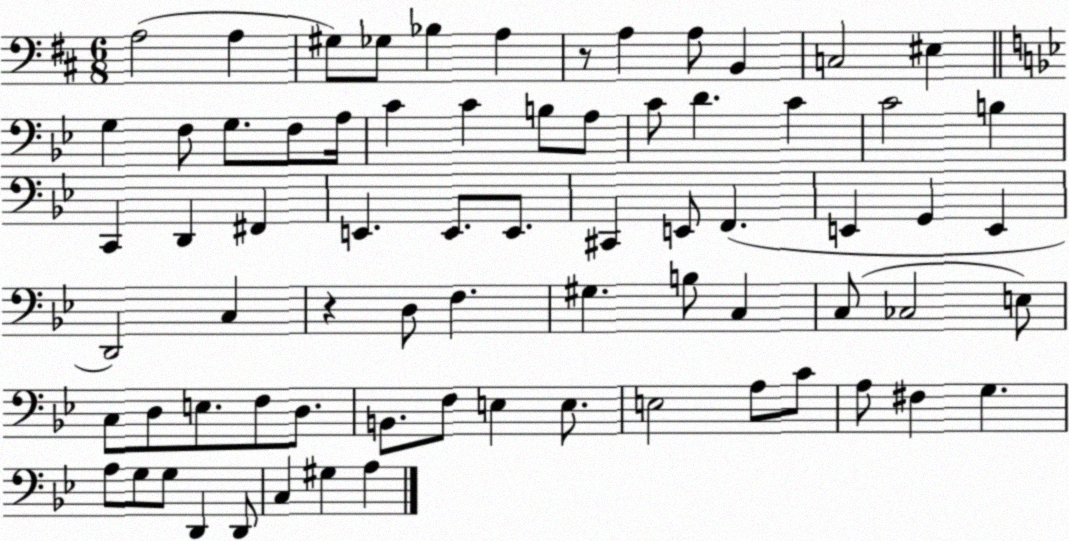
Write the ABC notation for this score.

X:1
T:
M:6/8
L:1/8
K:D clef=bass
(A,4 A,2 | ^G,) _G, _B,2 A,2 | z A,2 A, B,,2 | =C,4 ^E,2 ||
K:Bb clef=bass
G,2 F, G,3/2 F, A,/2 | C2 C2 =B, A, | C D3 C2 | C4 =B,2 |
C,,2 D,,2 ^F,,2 | =E,,3 =E,,3/2 =E,,3/2 | ^C,,2 =E,, (F,,3 | =E,,2 G,,2 =E,,2 |
D,,4) C,2 | z2 D, F,3 | ^G,3 =B, C,2 | (C, _C,4 =E,) |
C, D, =E,3/2 F, D,3/2 | =B,,3/2 F, =E,2 =E,3/2 | =E,4 A, C | A, ^F,2 G,3 |
A, G, G, D,,2 D,, | C,2 ^G,2 A,2 |]